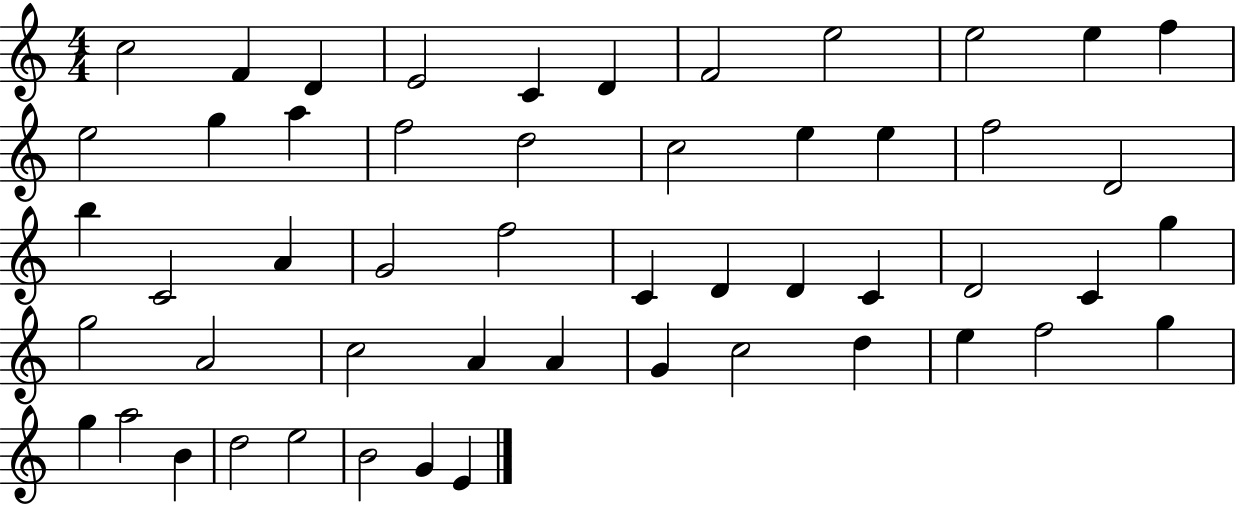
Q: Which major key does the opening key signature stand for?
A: C major